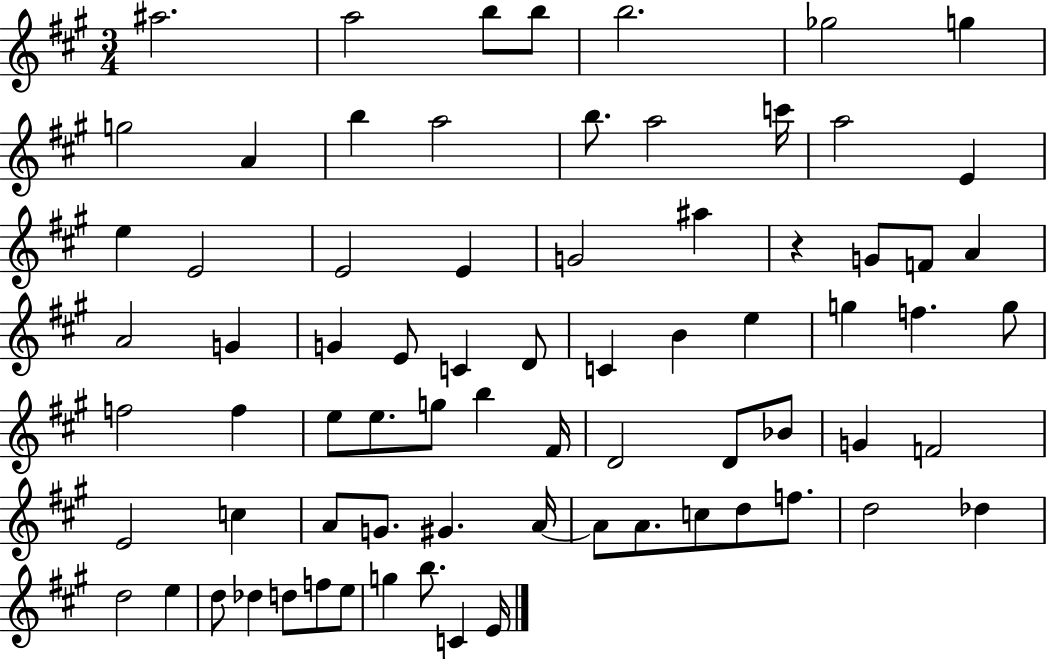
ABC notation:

X:1
T:
M:3/4
L:1/8
K:A
^a6 | a4 b b | b6 | _g4 =g2 |
=g4 A2 | b2 a4 | b3/2 a4 =c'/2 | a4 E2 |
e2 E4 | E4 E2 | =G4 ^a2 | z2 =G =F A2 |
A4 =G2 | =G2 E =C2 D | =C2 B2 e2 | =g2 =f3 =g |
=f4 =f2 | e e3/2 =g b2 F/2 | D4 D _B | =G2 =F4 |
E4 =c2 | A =G3/2 ^G3 A/2- | A A3/2 =c d =f3/2 | d4 _d2 |
d4 e2 | d _d2 =d =f e | =g2 b3/2 =C2 E/2 |]